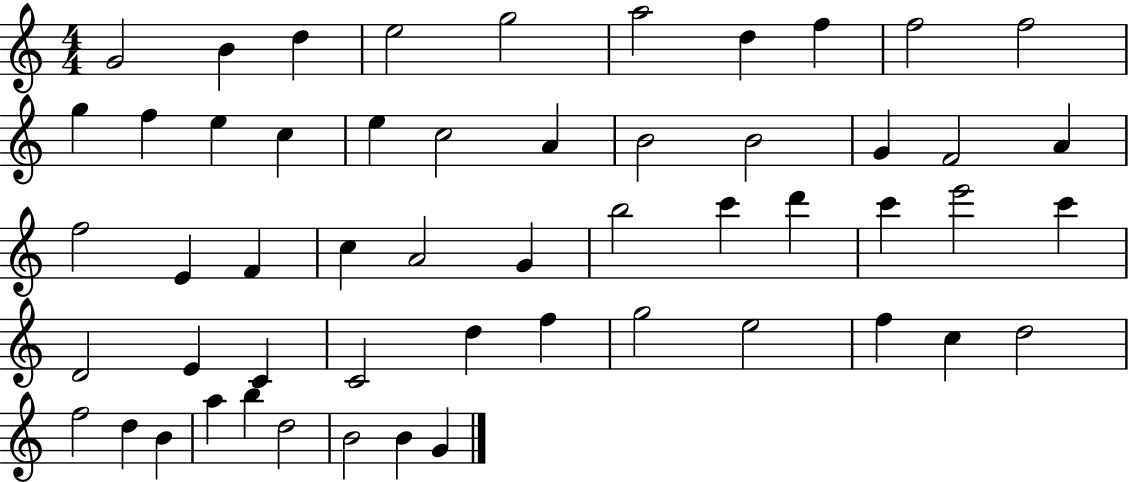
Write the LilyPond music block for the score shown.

{
  \clef treble
  \numericTimeSignature
  \time 4/4
  \key c \major
  g'2 b'4 d''4 | e''2 g''2 | a''2 d''4 f''4 | f''2 f''2 | \break g''4 f''4 e''4 c''4 | e''4 c''2 a'4 | b'2 b'2 | g'4 f'2 a'4 | \break f''2 e'4 f'4 | c''4 a'2 g'4 | b''2 c'''4 d'''4 | c'''4 e'''2 c'''4 | \break d'2 e'4 c'4 | c'2 d''4 f''4 | g''2 e''2 | f''4 c''4 d''2 | \break f''2 d''4 b'4 | a''4 b''4 d''2 | b'2 b'4 g'4 | \bar "|."
}